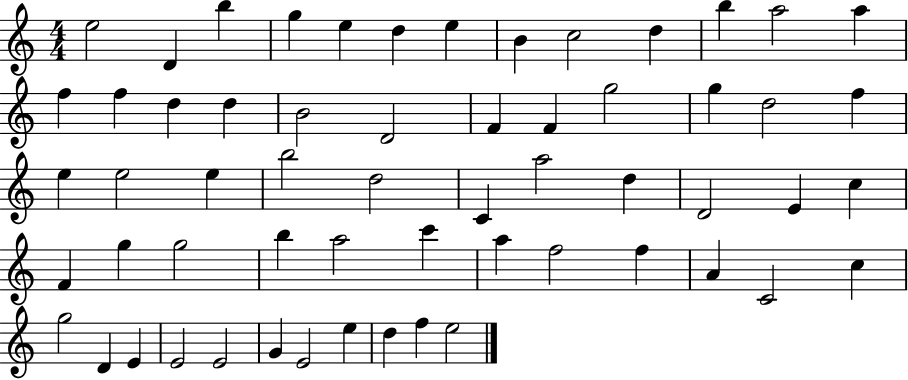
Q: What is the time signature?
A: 4/4